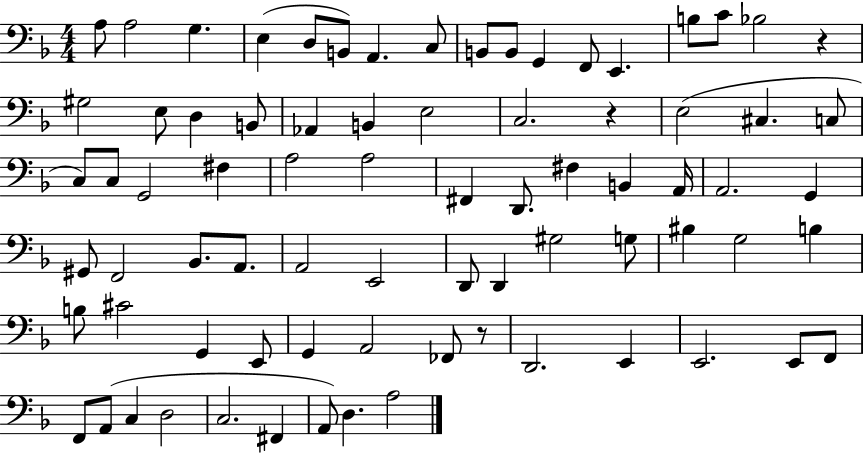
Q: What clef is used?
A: bass